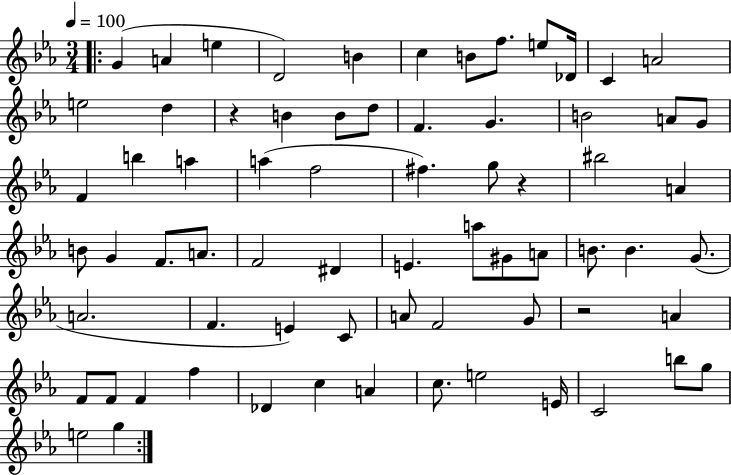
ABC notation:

X:1
T:
M:3/4
L:1/8
Q:1/4=100
K:Eb
|: (G2 =A2 =e2 | D4) =B2 | c2 =B f3/2 =e _D/2 | C2 =A4 |
=e4 d2 | z2 =B2 =B d | F3 G3 | =B4 =A G |
F2 =b2 =a2 | (=a2 f4 | ^f3) g z2 | ^b4 =A2 |
=B G2 F3/2 =A3/2 | F4 ^D2 | =E3 =a ^G =A | =B3/2 =B3 (G3/2 |
=A6 | F3 =E2) C | =A F4 G | z4 =A2 |
F F F2 f2 | _D2 c2 =A2 | c3/2 =e4 =E/2 | C4 =b g |
=e4 g2 :|